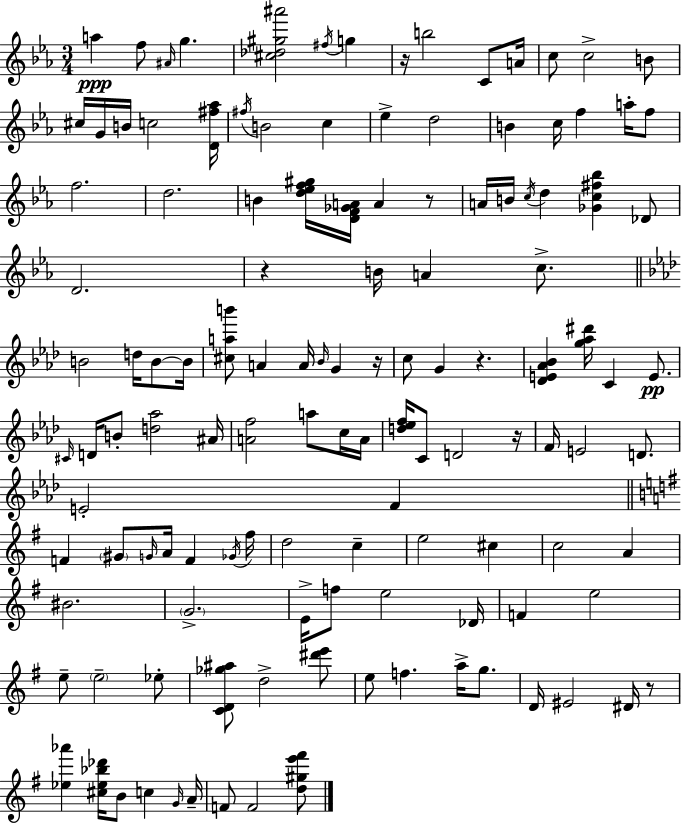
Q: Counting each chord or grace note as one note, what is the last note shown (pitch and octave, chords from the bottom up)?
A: [D5,G#5,E6,F#6]